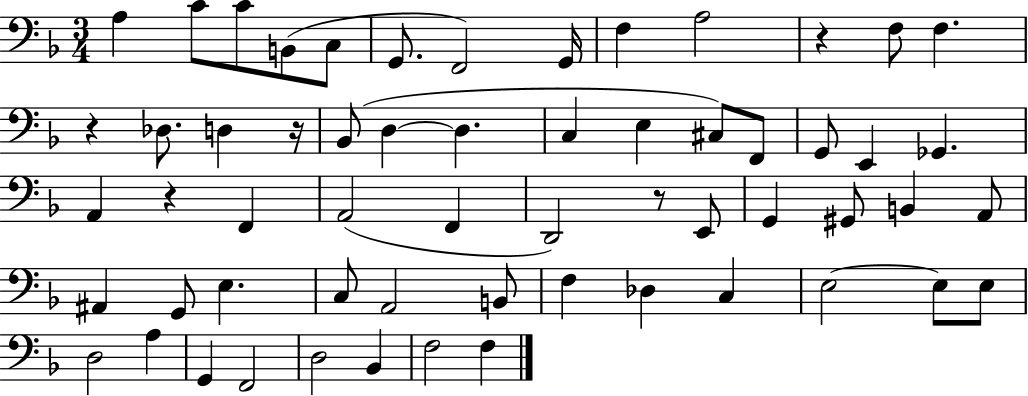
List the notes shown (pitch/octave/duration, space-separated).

A3/q C4/e C4/e B2/e C3/e G2/e. F2/h G2/s F3/q A3/h R/q F3/e F3/q. R/q Db3/e. D3/q R/s Bb2/e D3/q D3/q. C3/q E3/q C#3/e F2/e G2/e E2/q Gb2/q. A2/q R/q F2/q A2/h F2/q D2/h R/e E2/e G2/q G#2/e B2/q A2/e A#2/q G2/e E3/q. C3/e A2/h B2/e F3/q Db3/q C3/q E3/h E3/e E3/e D3/h A3/q G2/q F2/h D3/h Bb2/q F3/h F3/q